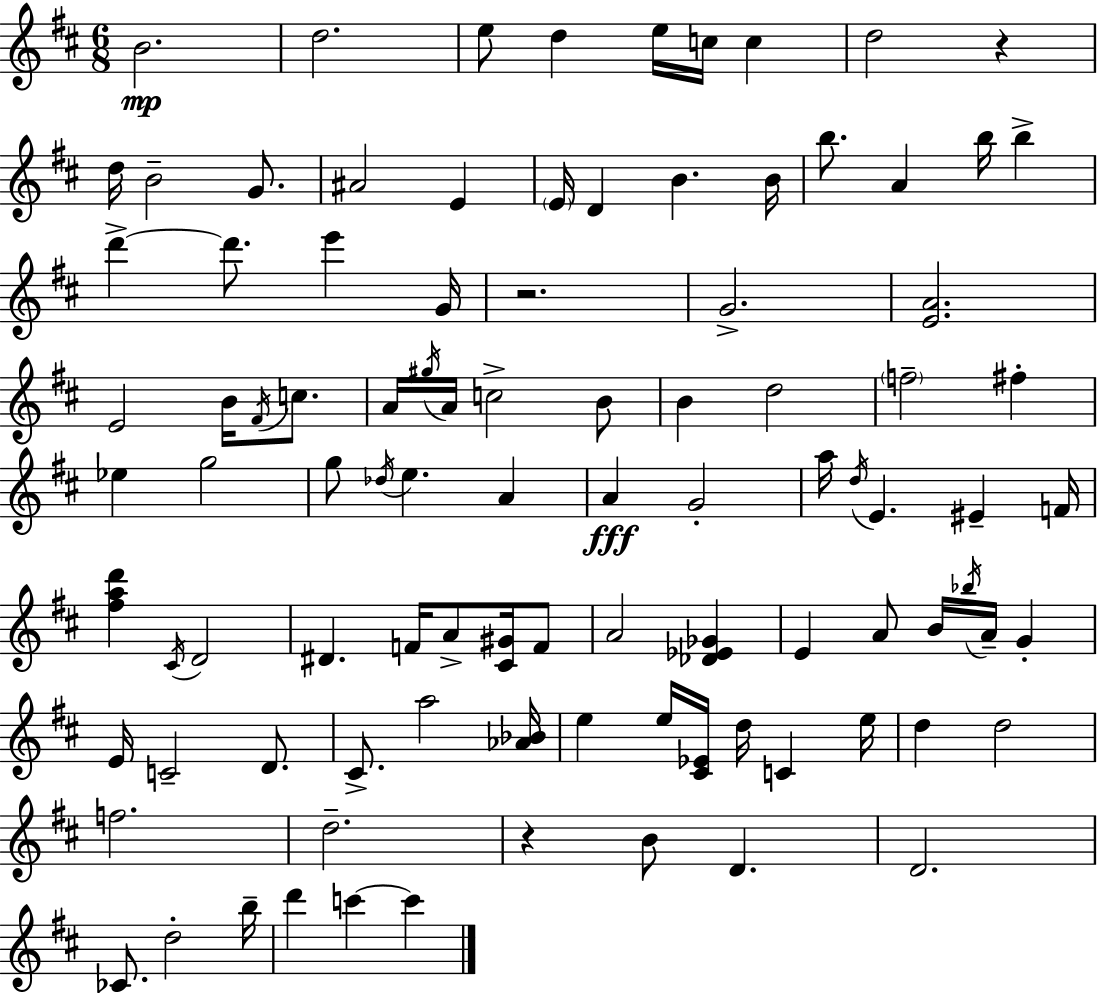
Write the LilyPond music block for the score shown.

{
  \clef treble
  \numericTimeSignature
  \time 6/8
  \key d \major
  b'2.\mp | d''2. | e''8 d''4 e''16 c''16 c''4 | d''2 r4 | \break d''16 b'2-- g'8. | ais'2 e'4 | \parenthesize e'16 d'4 b'4. b'16 | b''8. a'4 b''16 b''4-> | \break d'''4->~ d'''8. e'''4 g'16 | r2. | g'2.-> | <e' a'>2. | \break e'2 b'16 \acciaccatura { fis'16 } c''8. | a'16 \acciaccatura { gis''16 } a'16 c''2-> b'8 | b'4 d''2 | \parenthesize f''2-- fis''4-. | \break ees''4 g''2 | g''8 \acciaccatura { des''16 } e''4. a'4 | a'4\fff g'2-. | a''16 \acciaccatura { d''16 } e'4. eis'4-- f'16 | \break <fis'' a'' d'''>4 \acciaccatura { cis'16 } d'2 | dis'4. f'16 a'8-> <cis' gis'>16 f'8 | a'2 <des' ees' ges'>4 | e'4 a'8 b'16 \acciaccatura { bes''16 } a'16-- g'4-. | \break e'16 c'2-- d'8. | cis'8.-> a''2 <aes' bes'>16 | e''4 e''16 <cis' ees'>16 d''16 c'4 e''16 | d''4 d''2 | \break f''2. | d''2.-- | r4 b'8 d'4. | d'2. | \break ces'8. d''2-. b''16-- | d'''4 c'''4~ c'''4 | \bar "|."
}